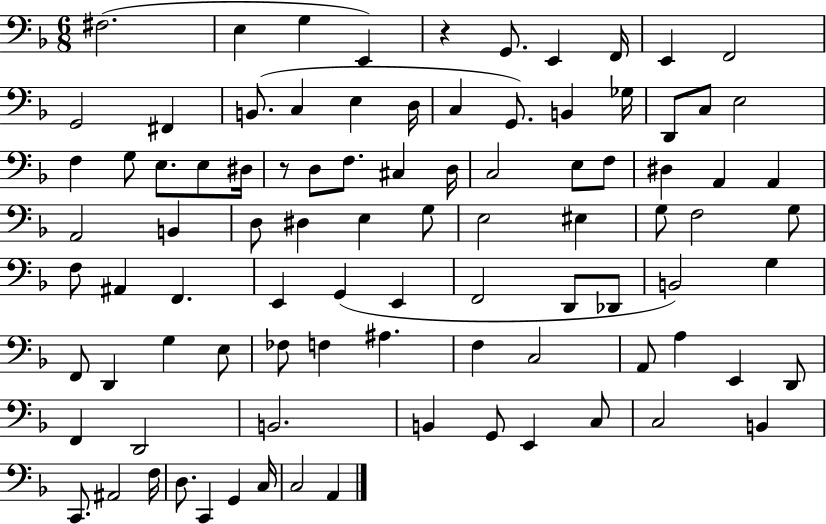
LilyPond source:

{
  \clef bass
  \numericTimeSignature
  \time 6/8
  \key f \major
  fis2.( | e4 g4 e,4) | r4 g,8. e,4 f,16 | e,4 f,2 | \break g,2 fis,4 | b,8.( c4 e4 d16 | c4 g,8.) b,4 ges16 | d,8 c8 e2 | \break f4 g8 e8. e8 dis16 | r8 d8 f8. cis4 d16 | c2 e8 f8 | dis4 a,4 a,4 | \break a,2 b,4 | d8 dis4 e4 g8 | e2 eis4 | g8 f2 g8 | \break f8 ais,4 f,4. | e,4 g,4( e,4 | f,2 d,8 des,8 | b,2) g4 | \break f,8 d,4 g4 e8 | fes8 f4 ais4. | f4 c2 | a,8 a4 e,4 d,8 | \break f,4 d,2 | b,2. | b,4 g,8 e,4 c8 | c2 b,4 | \break c,8. ais,2 f16 | d8. c,4 g,4 c16 | c2 a,4 | \bar "|."
}